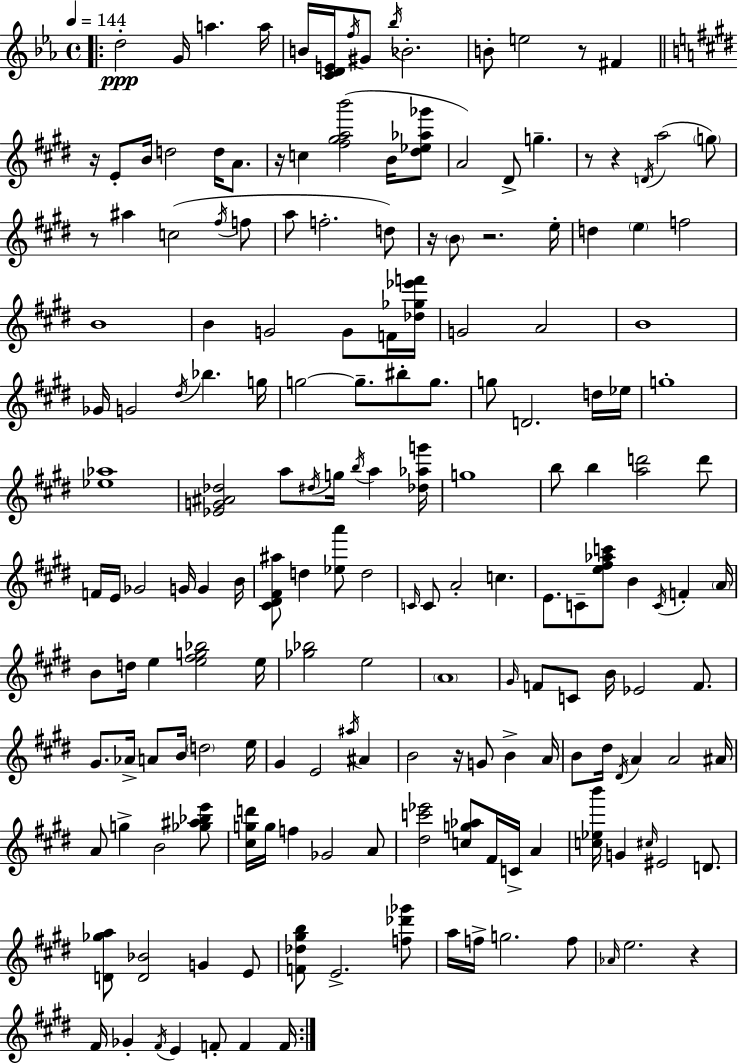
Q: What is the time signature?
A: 4/4